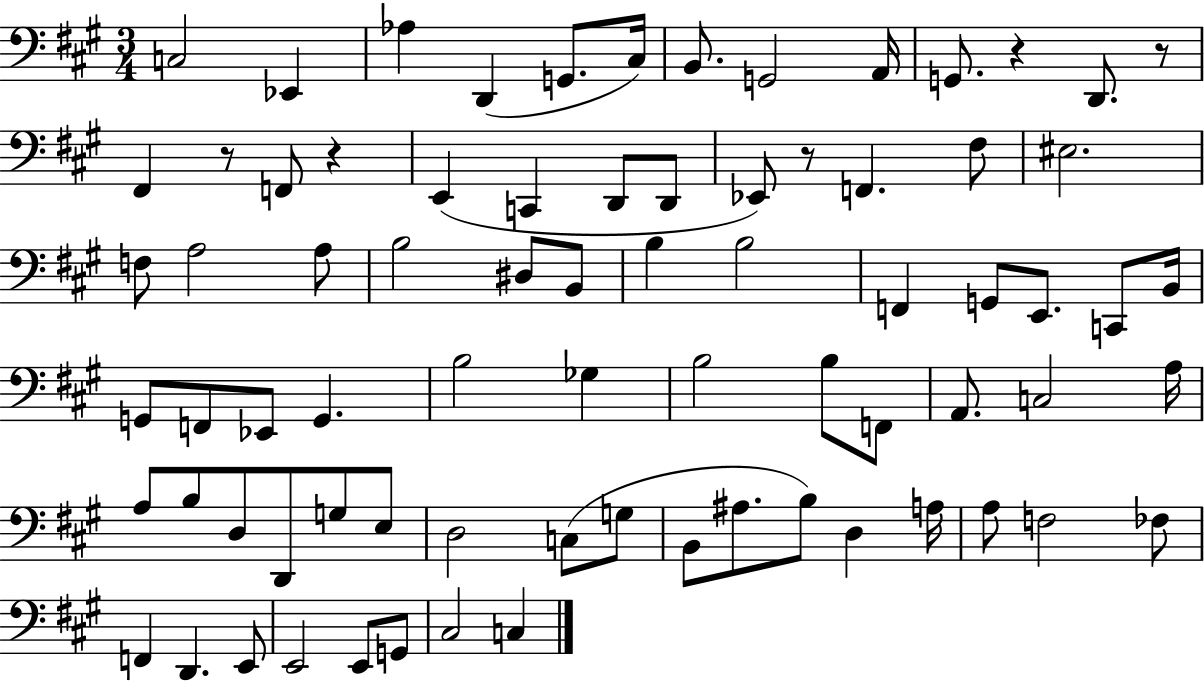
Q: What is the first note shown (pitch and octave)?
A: C3